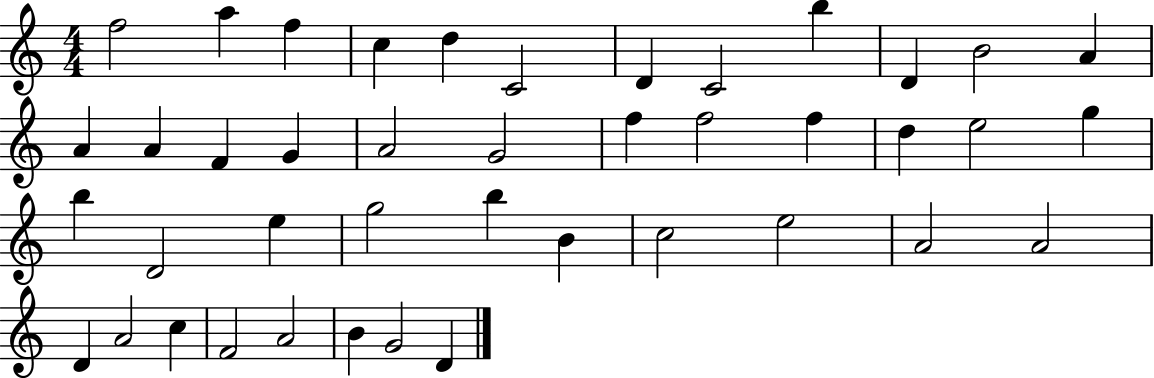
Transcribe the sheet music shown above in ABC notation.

X:1
T:
M:4/4
L:1/8
K:C
f4 a2 f2 | c2 d2 C4 | D2 C4 b2 | D2 B4 A2 |
A2 A2 F2 G2 | A4 G4 | f2 f4 f2 | d2 e4 g2 |
b2 D4 e2 | g4 b2 B2 | c4 e4 | A4 A4 |
D2 A4 c2 | F4 A4 | B2 G4 D2 |]